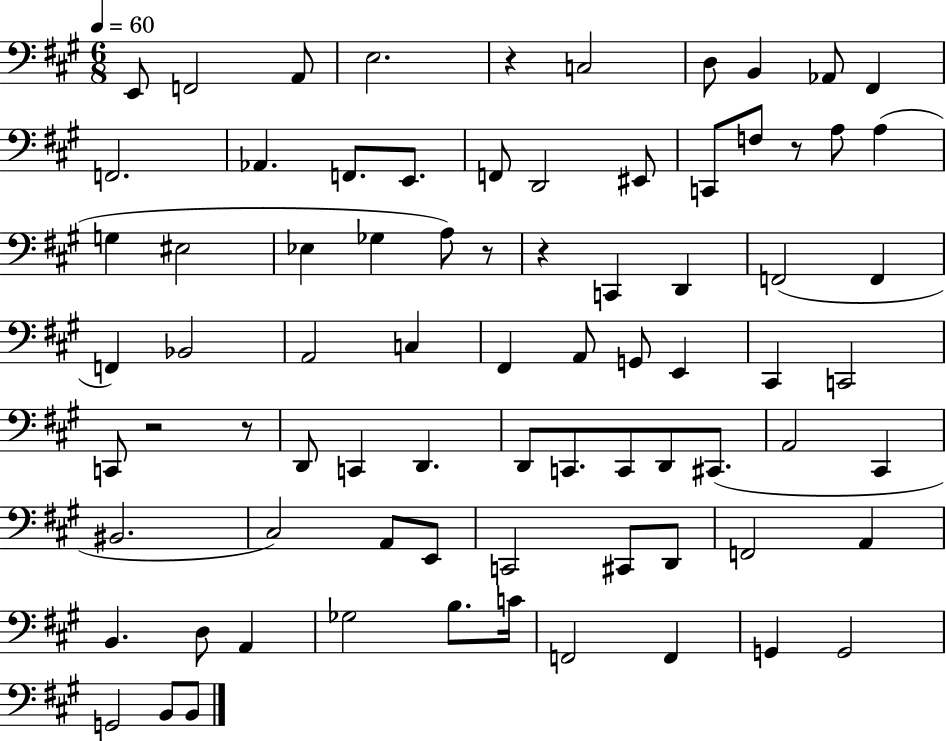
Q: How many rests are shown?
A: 6